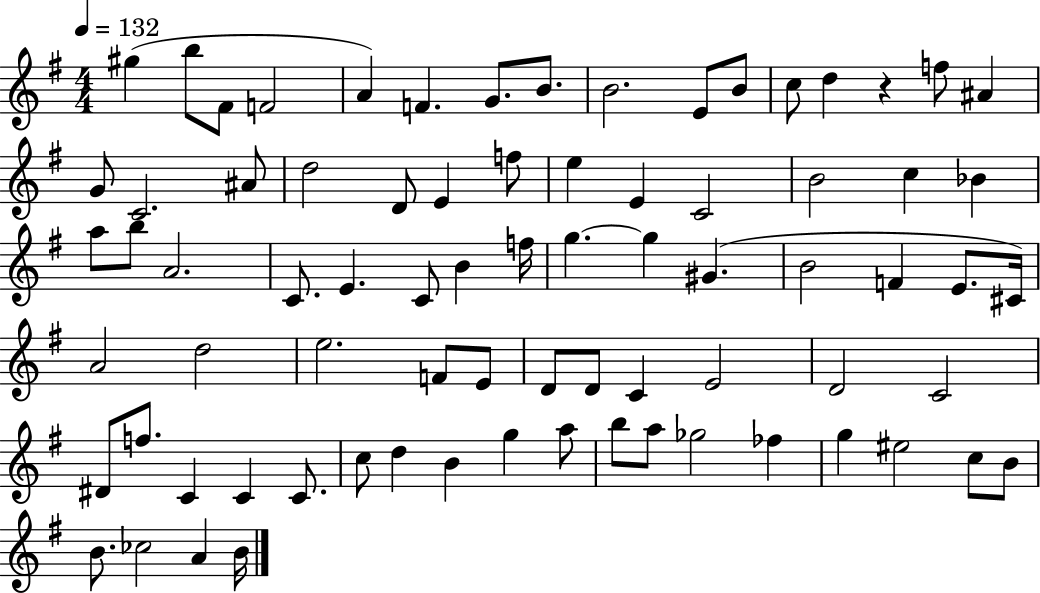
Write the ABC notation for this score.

X:1
T:
M:4/4
L:1/8
Q:1/4=132
K:G
(^g2 b F =F4 | A2) =F3 G3/2 B3/2 | B6 E B | c d2 z2 =f ^A2 |
G C6 ^A | d4 D E2 =f | e2 E2 C4 | B4 c2 _B2 |
a b A6 | C3/2 E3 C B2 =f/2 | g3- g2 (^G3 | B4 =F2 E3/2 ^C/2) |
A4 d4 | e6 =F E | D D C2 E4 | D4 C4 |
^D =f3/2 C2 C2 C3/2 | c d2 B2 g2 a | b a _g4 _f2 | g2 ^e4 c B |
B3/2 _c4 A2 B/2 |]